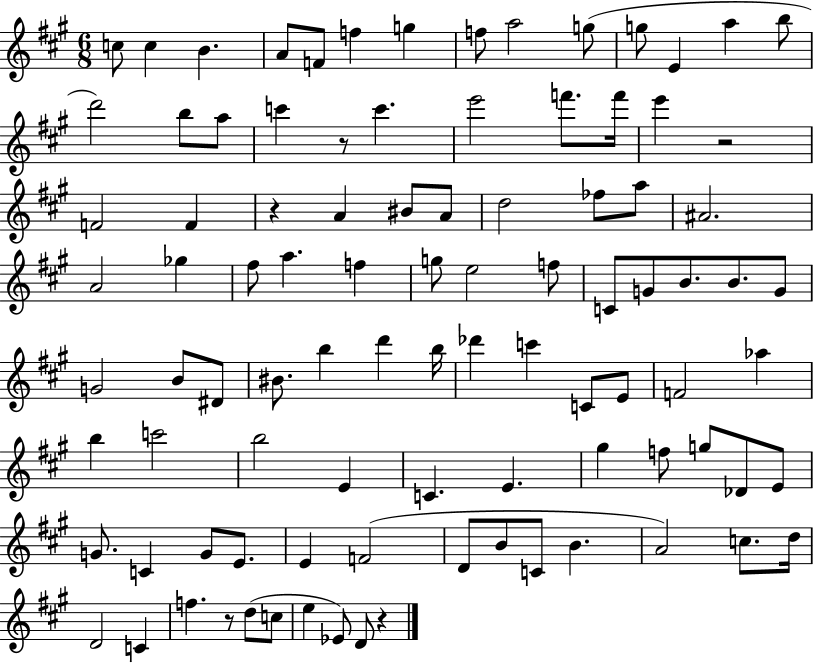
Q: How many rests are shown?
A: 5